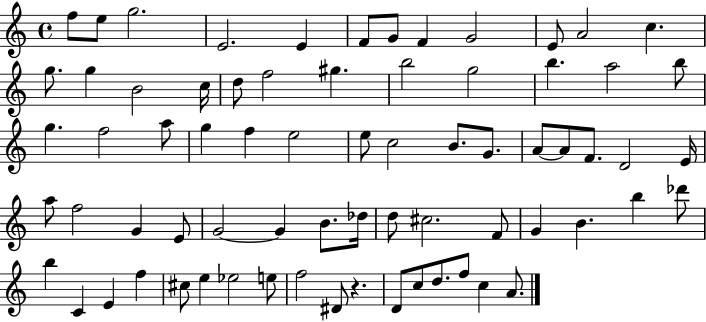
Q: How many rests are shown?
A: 1